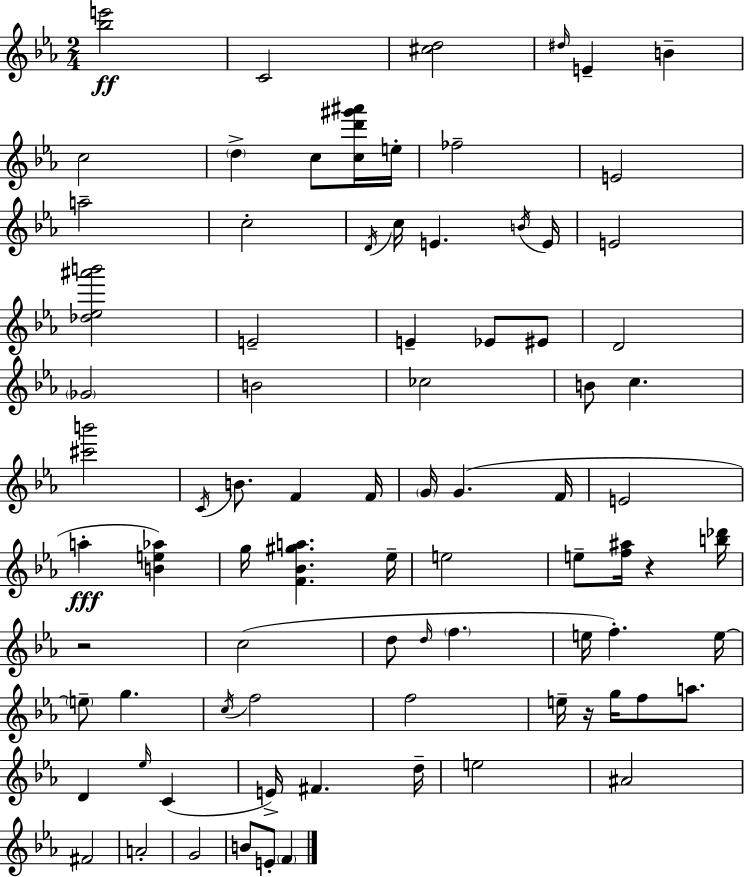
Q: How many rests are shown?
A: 3